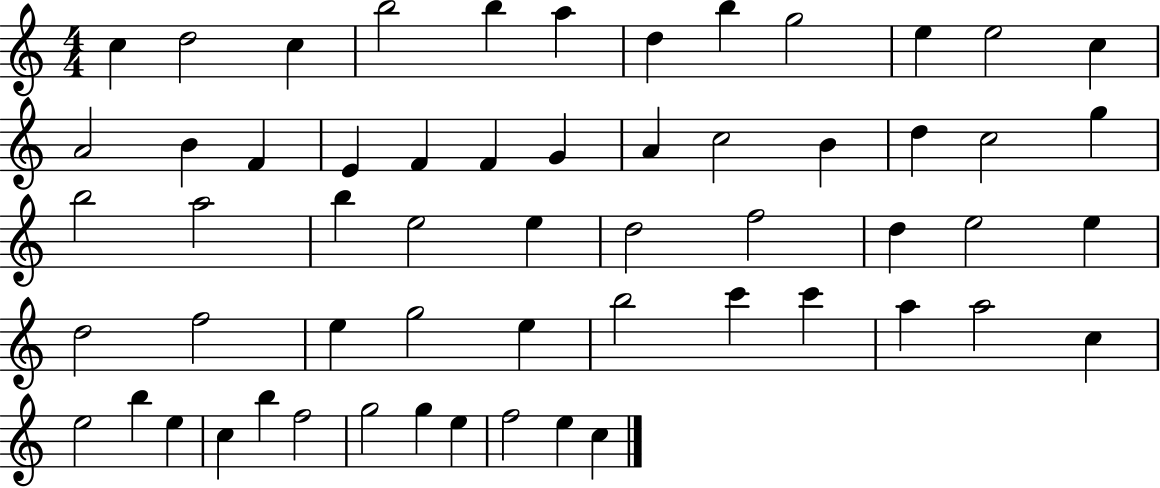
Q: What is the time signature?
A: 4/4